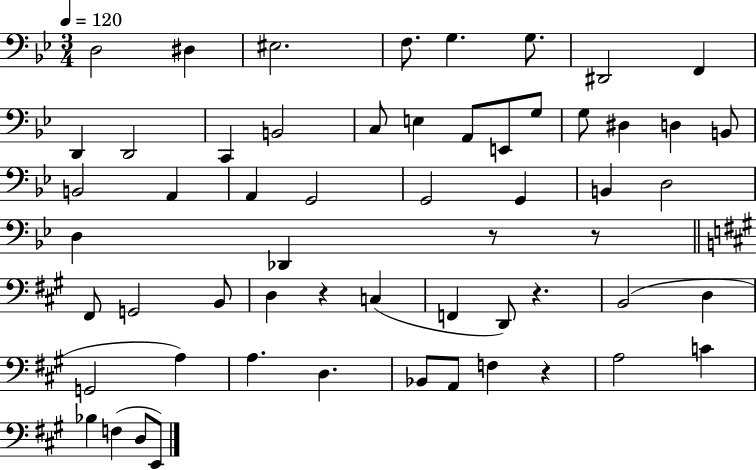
X:1
T:
M:3/4
L:1/8
Q:1/4=120
K:Bb clef=bass
D,4 ^D,2 | ^E,6 | F,3/2 G,3 G,3/2 | ^D,,4 F,,2 |
D,,2 D,,4 | C,,2 =B,,4 | C, =E,2 A,, =E,, G, | G, ^D,2 =D,2 =B,, |
=B,,4 A,,2 | A,,2 G,,4 | G,,4 G,,2 | =B,,2 D,4 |
D,2 _D,,2 z z ||
K:A clef=bass
F,, =G,,4 B,, | D,2 z2 (=C,2 | =F,,2 D,,) z3 | (B,,4 D,2 |
=G,,4 A,2) | A,3 D,3 | _B,, A,, =F,2 z2 | A,4 =C2 |
_B,2 (=F,2 D, E,,) |]